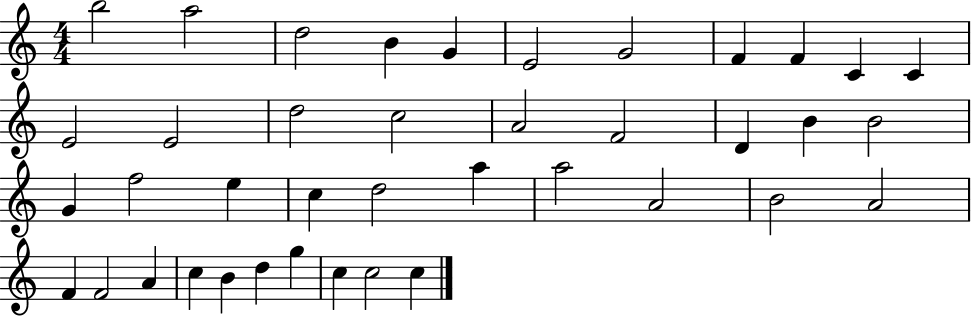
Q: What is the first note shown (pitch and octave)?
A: B5